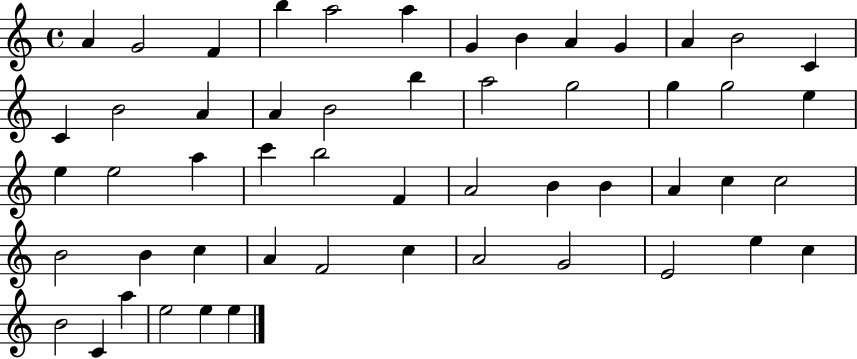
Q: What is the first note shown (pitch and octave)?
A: A4